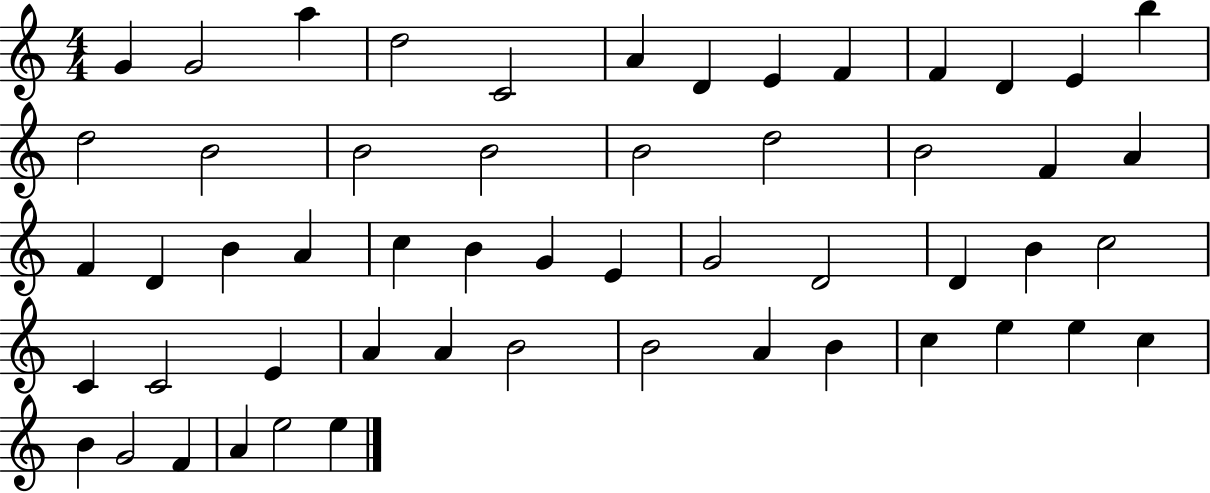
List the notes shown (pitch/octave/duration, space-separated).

G4/q G4/h A5/q D5/h C4/h A4/q D4/q E4/q F4/q F4/q D4/q E4/q B5/q D5/h B4/h B4/h B4/h B4/h D5/h B4/h F4/q A4/q F4/q D4/q B4/q A4/q C5/q B4/q G4/q E4/q G4/h D4/h D4/q B4/q C5/h C4/q C4/h E4/q A4/q A4/q B4/h B4/h A4/q B4/q C5/q E5/q E5/q C5/q B4/q G4/h F4/q A4/q E5/h E5/q